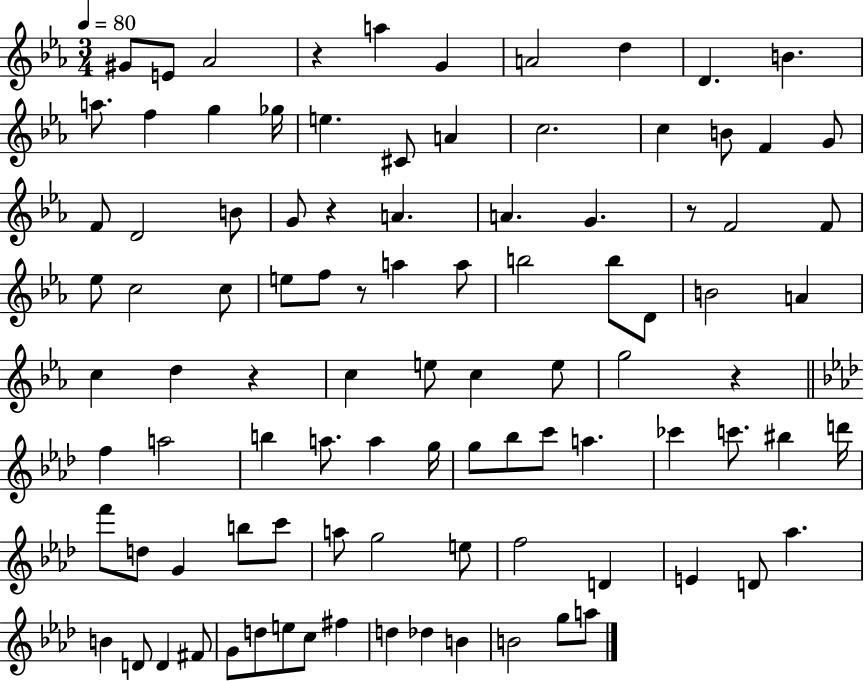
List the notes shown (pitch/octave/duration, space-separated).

G#4/e E4/e Ab4/h R/q A5/q G4/q A4/h D5/q D4/q. B4/q. A5/e. F5/q G5/q Gb5/s E5/q. C#4/e A4/q C5/h. C5/q B4/e F4/q G4/e F4/e D4/h B4/e G4/e R/q A4/q. A4/q. G4/q. R/e F4/h F4/e Eb5/e C5/h C5/e E5/e F5/e R/e A5/q A5/e B5/h B5/e D4/e B4/h A4/q C5/q D5/q R/q C5/q E5/e C5/q E5/e G5/h R/q F5/q A5/h B5/q A5/e. A5/q G5/s G5/e Bb5/e C6/e A5/q. Cb6/q C6/e. B#5/q D6/s F6/e D5/e G4/q B5/e C6/e A5/e G5/h E5/e F5/h D4/q E4/q D4/e Ab5/q. B4/q D4/e D4/q F#4/e G4/e D5/e E5/e C5/e F#5/q D5/q Db5/q B4/q B4/h G5/e A5/e